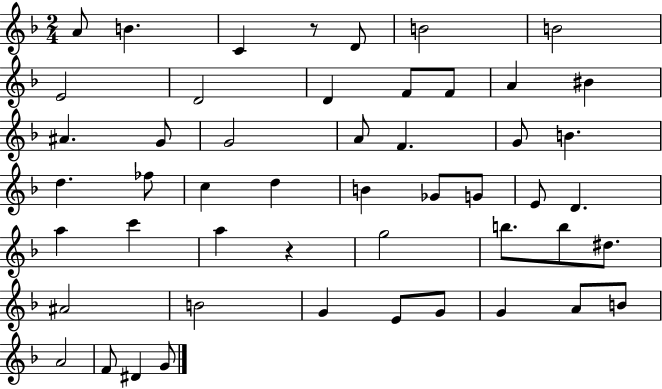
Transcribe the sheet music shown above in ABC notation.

X:1
T:
M:2/4
L:1/8
K:F
A =B3 | C2 z D | =B4 | =B4 |
E4 | D4 | D2 F F | A2 ^B2 |
^A3 G | G4 | A F3 | G =B3 |
d3 _f | c2 d2 | =B2 _G =G | E D3 |
a2 c'2 | a2 z2 | g4 | =b3/2 =b ^d3/2 |
^A4 | =B4 | G2 E G | G2 A =B |
A4 | F ^D2 G |]